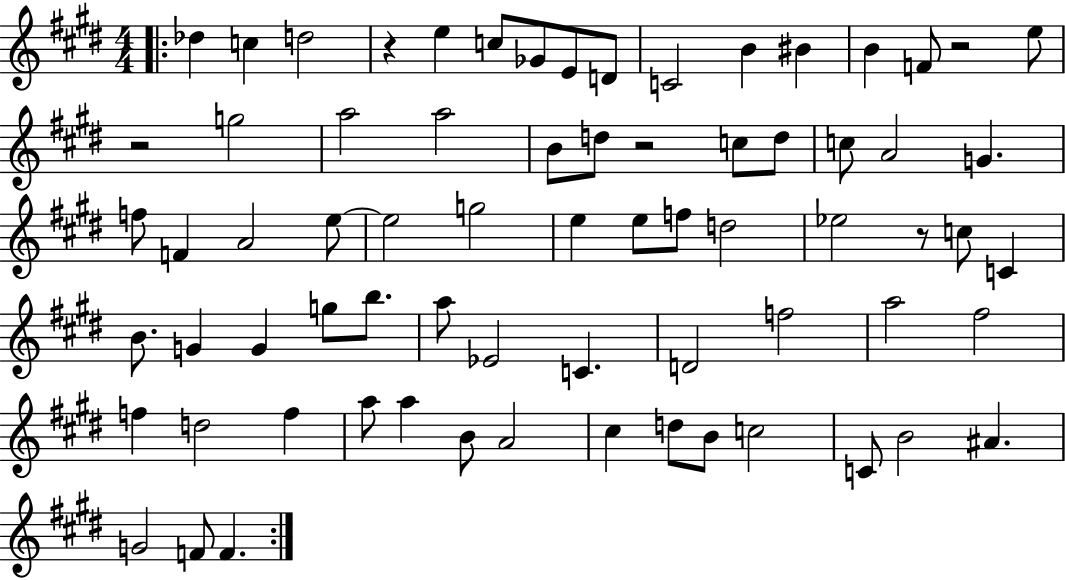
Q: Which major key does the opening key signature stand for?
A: E major